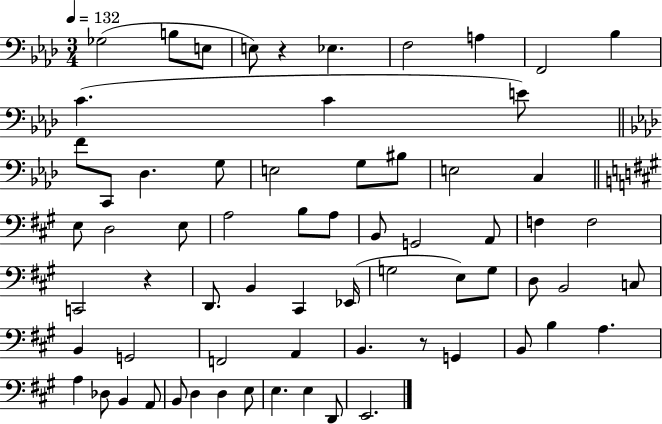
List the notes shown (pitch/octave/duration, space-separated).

Gb3/h B3/e E3/e E3/e R/q Eb3/q. F3/h A3/q F2/h Bb3/q C4/q. C4/q E4/e F4/e C2/e Db3/q. G3/e E3/h G3/e B#3/e E3/h C3/q E3/e D3/h E3/e A3/h B3/e A3/e B2/e G2/h A2/e F3/q F3/h C2/h R/q D2/e. B2/q C#2/q Eb2/s G3/h E3/e G3/e D3/e B2/h C3/e B2/q G2/h F2/h A2/q B2/q. R/e G2/q B2/e B3/q A3/q. A3/q Db3/e B2/q A2/e B2/e D3/q D3/q E3/e E3/q. E3/q D2/e E2/h.